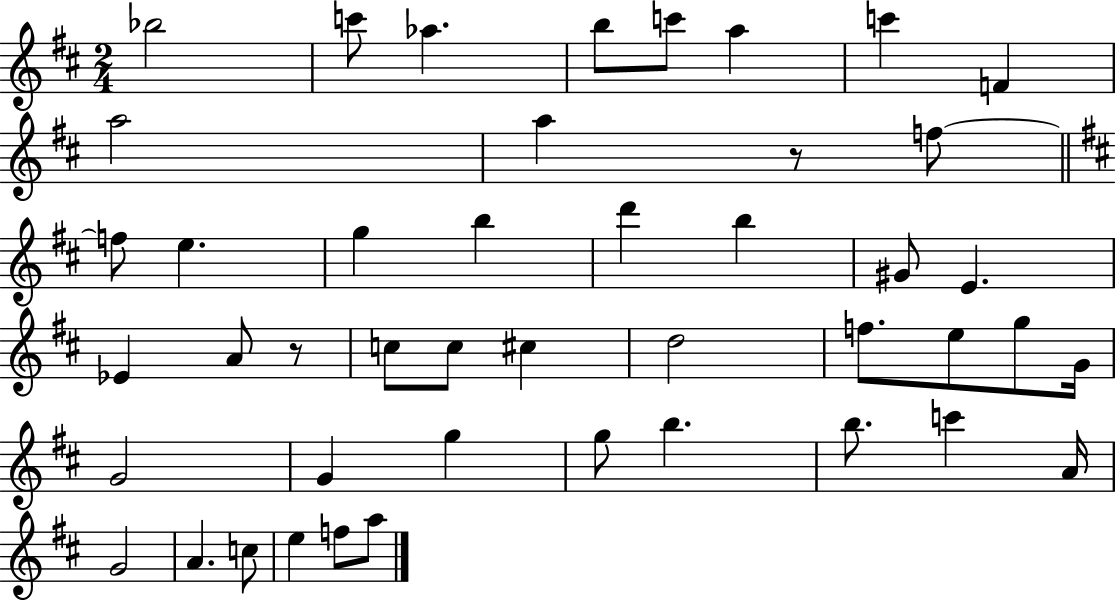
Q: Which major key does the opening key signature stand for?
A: D major